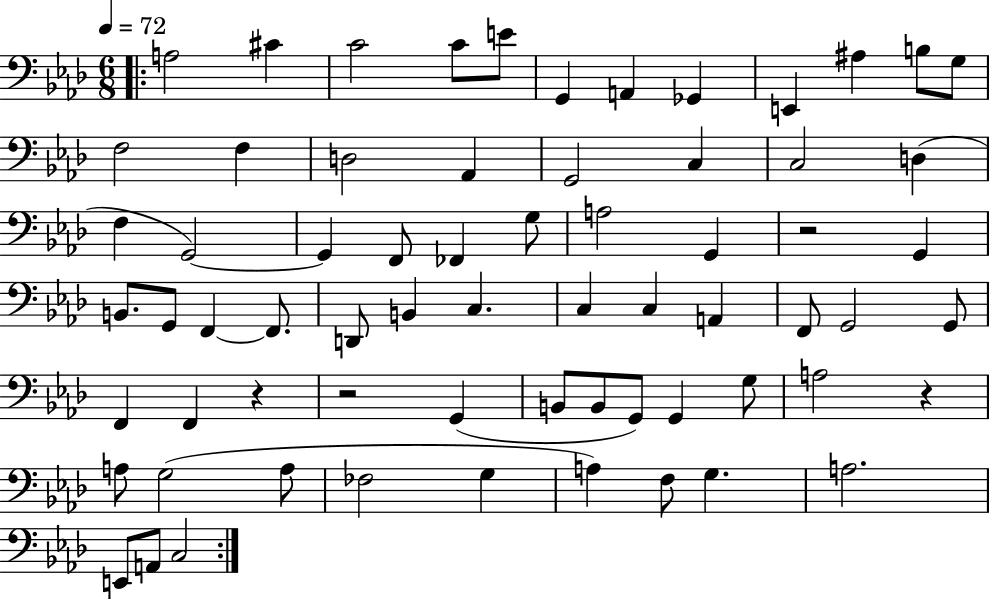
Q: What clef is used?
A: bass